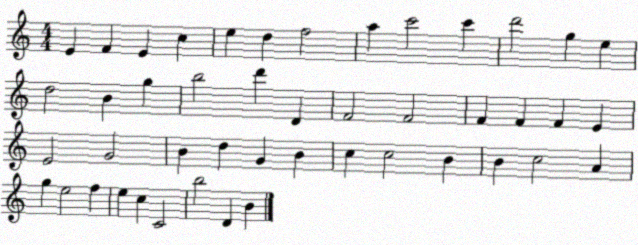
X:1
T:
M:4/4
L:1/8
K:C
E2 F2 E2 c2 | e2 d2 f4 | a2 c'4 c'2 | d'4 g2 e2 |
d4 B2 g2 | b4 d'2 D2 | F4 F4 | F2 F2 F2 E2 |
E4 G4 | B2 d2 G2 B2 | c2 c4 B2 | B2 c4 A2 |
g2 e4 f2 | e2 c2 C4 | b4 D2 B2 |]